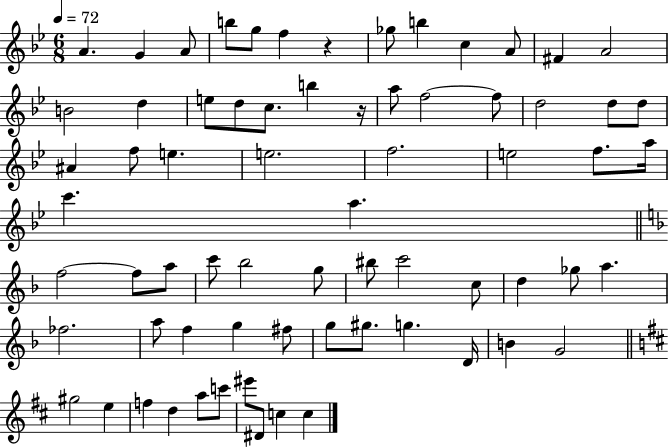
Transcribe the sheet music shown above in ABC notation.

X:1
T:
M:6/8
L:1/8
Q:1/4=72
K:Bb
A3 G2 A | =b g f2 z2 | _g =b2 c2 A | ^F2 A4 |
=B4 d2 | =e d c3/2 =b2 z/2 | a f4- f | d4 d d |
^A2 f =e3 | =e6 | f6 | =e4 f3/2 a/2 |
c'3 a3 ||
K:F
f4- f a | c' b4 g | ^b c'4 c | d2 _g a3 |
_f6 | a f2 g2 ^f | g ^g3/2 =g3 D/2 | =B2 G4 ||
K:D
^g4 e2 | =f2 d2 a =c' | ^e' ^D =c2 =c2 |]